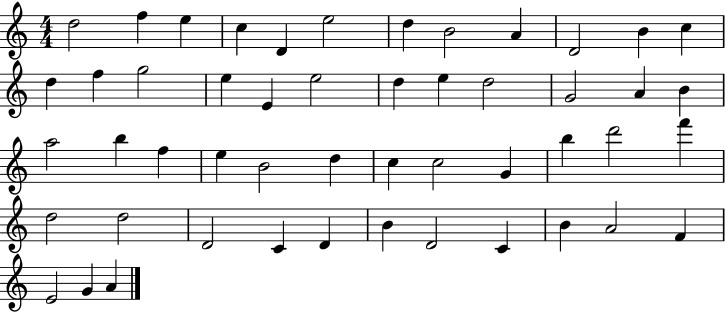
X:1
T:
M:4/4
L:1/8
K:C
d4 f2 e2 | c2 D2 e4 | d2 B4 A2 | D4 B2 c2 |
d2 f2 g4 | e2 E2 e4 | d2 e2 d4 | G4 A2 B2 |
a4 b2 f2 | e2 B4 d2 | c2 c4 G2 | b2 d'4 f'2 |
d4 d4 | D4 C2 D2 | B2 D4 C2 | B2 A4 F2 |
E4 G2 A2 |]